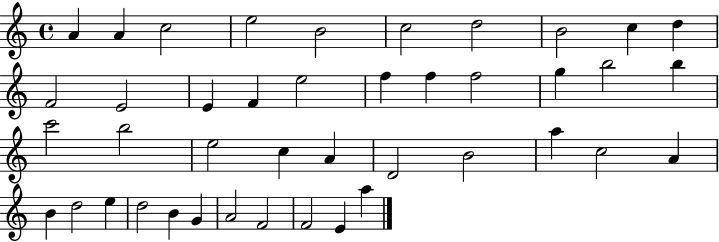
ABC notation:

X:1
T:
M:C
L:1/8
K:C
A2 A2 c4 | e4 B4 | c4 d4 | B4 c2 d2 |
F4 E4 | E2 F2 e4 | f2 f2 f4 | g2 b4 b2 |
c'4 b4 | e4 c2 A2 | D4 B4 | a2 c4 A2 |
B2 d4 e2 | d4 B2 G2 | A4 F4 | F4 E2 a2 |]